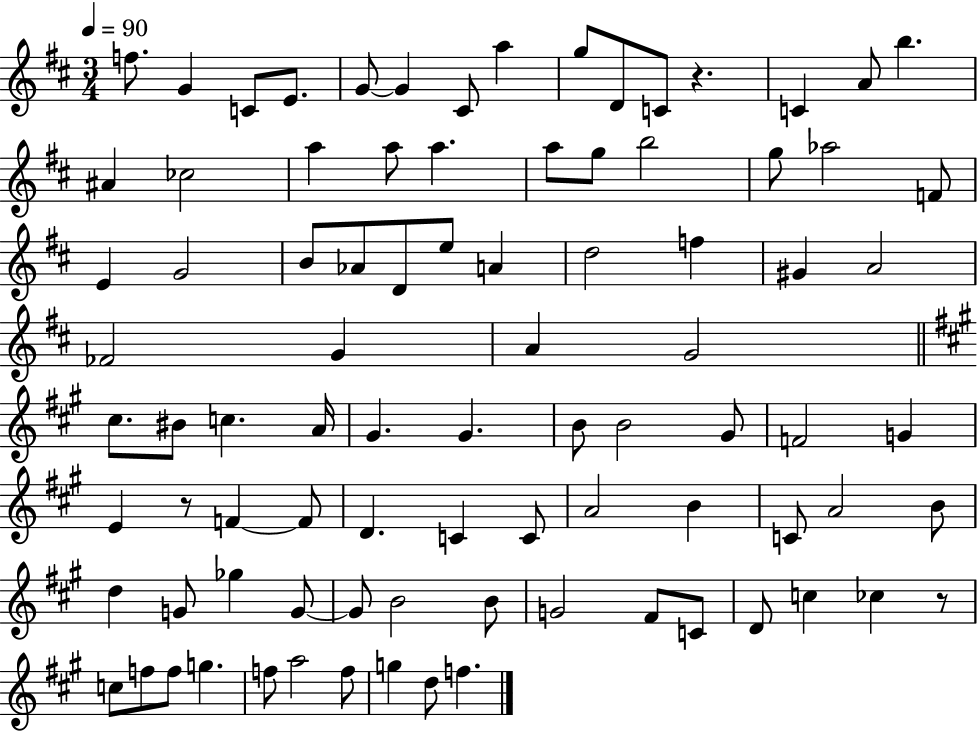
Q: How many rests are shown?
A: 3